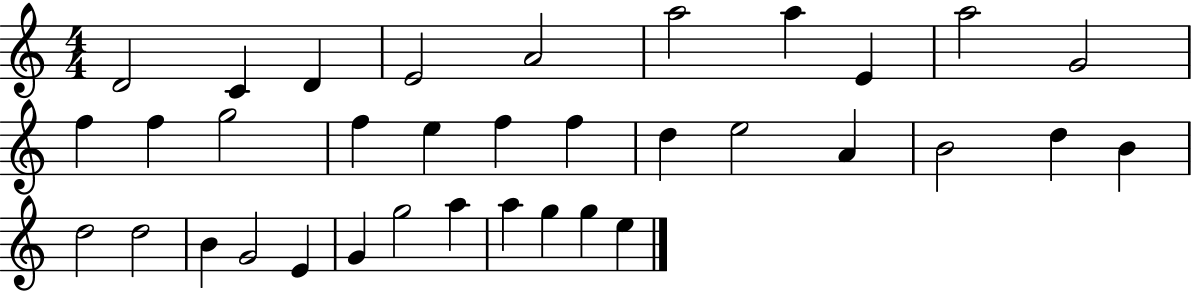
X:1
T:
M:4/4
L:1/8
K:C
D4 C2 D2 | E4 A4 | a4 a2 E2 | a4 G4 |
f2 f2 g4 | f2 e2 f2 f2 | d2 e4 A2 | B4 d2 B2 |
d4 d4 | B2 G4 E2 | G2 g4 a2 | a2 g2 g2 e2 |]